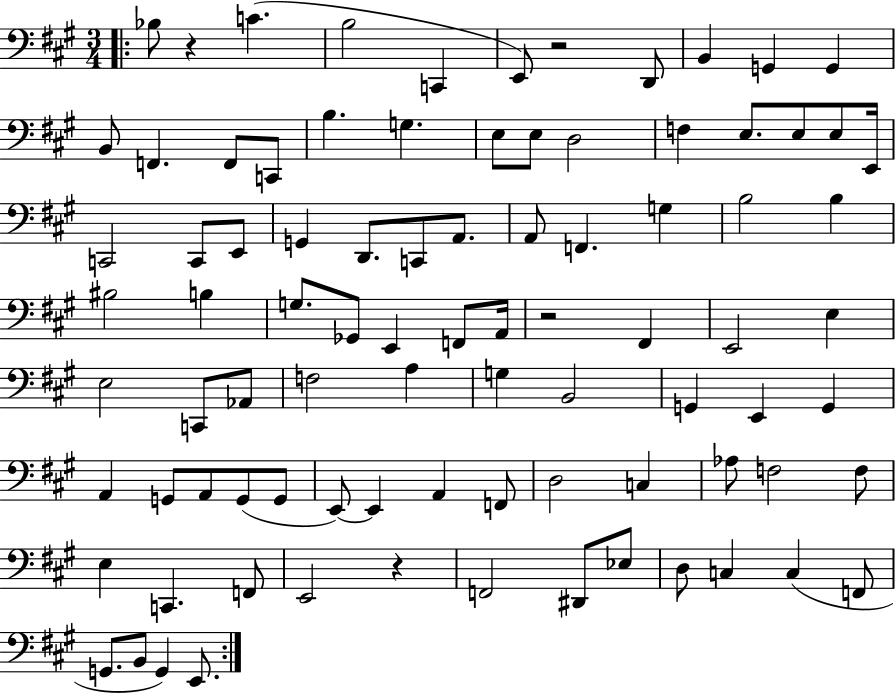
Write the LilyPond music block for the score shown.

{
  \clef bass
  \numericTimeSignature
  \time 3/4
  \key a \major
  \repeat volta 2 { \bar ".|:" bes8 r4 c'4.( | b2 c,4 | e,8) r2 d,8 | b,4 g,4 g,4 | \break b,8 f,4. f,8 c,8 | b4. g4. | e8 e8 d2 | f4 e8. e8 e8 e,16 | \break c,2 c,8 e,8 | g,4 d,8. c,8 a,8. | a,8 f,4. g4 | b2 b4 | \break bis2 b4 | g8. ges,8 e,4 f,8 a,16 | r2 fis,4 | e,2 e4 | \break e2 c,8 aes,8 | f2 a4 | g4 b,2 | g,4 e,4 g,4 | \break a,4 g,8 a,8 g,8( g,8 | e,8~) e,4 a,4 f,8 | d2 c4 | aes8 f2 f8 | \break e4 c,4. f,8 | e,2 r4 | f,2 dis,8 ees8 | d8 c4 c4( f,8 | \break g,8. b,8 g,4) e,8. | }
}